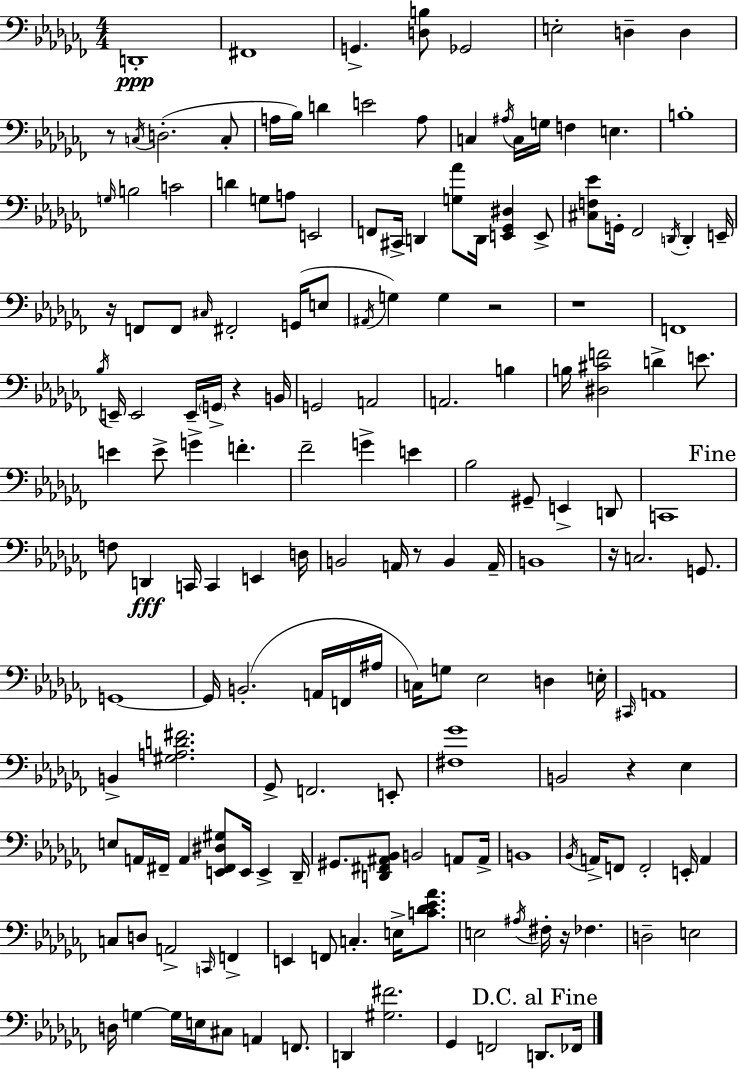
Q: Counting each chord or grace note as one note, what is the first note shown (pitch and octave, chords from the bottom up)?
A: D2